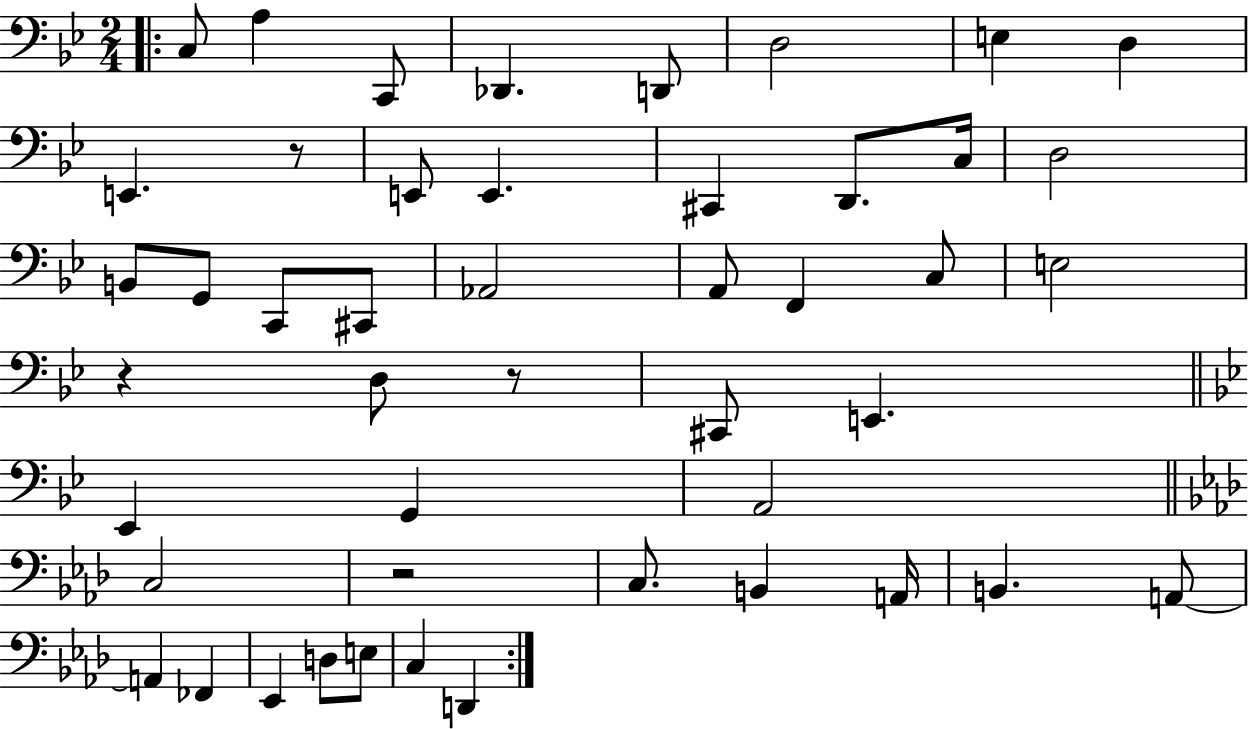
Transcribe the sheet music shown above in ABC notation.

X:1
T:
M:2/4
L:1/8
K:Bb clef=bass
|: C, A,2 C,, | _D,,3 =D,, | D,4 | =E,2 D,2 |
=E,,3 z | =E,, =E,,3 | ^C,,2 D,,3/2 =C,/2 | D,4 |
=B,, G,, C,, ^C,, | _A,,4 | A,, F,,2 C, | =E,4 |
z2 D, z | ^C,, =E,,3 ||
K:Bb clef=bass
E,,2 G,,2 | A,,4 ||
K:Fm clef=bass
C,4 | z4 | C,3/2 =B,,2 =A,,/2 | =B,,3 =A,,- |
=A,,2 _F,,2 | E,,2 =D, =E, | C,2 =D,,2 :|